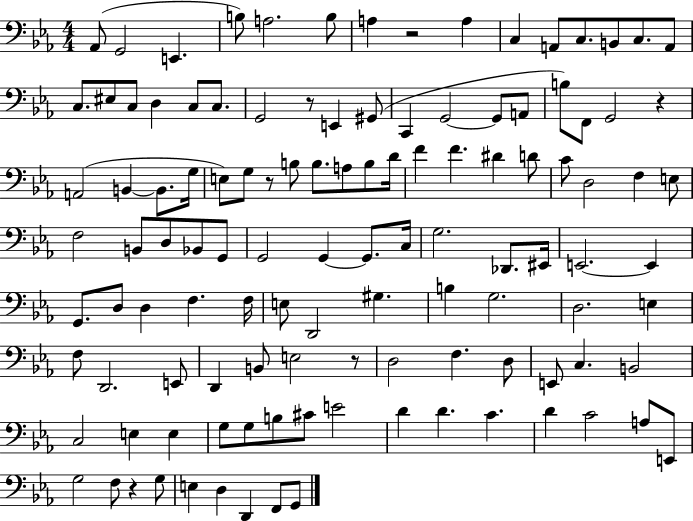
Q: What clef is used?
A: bass